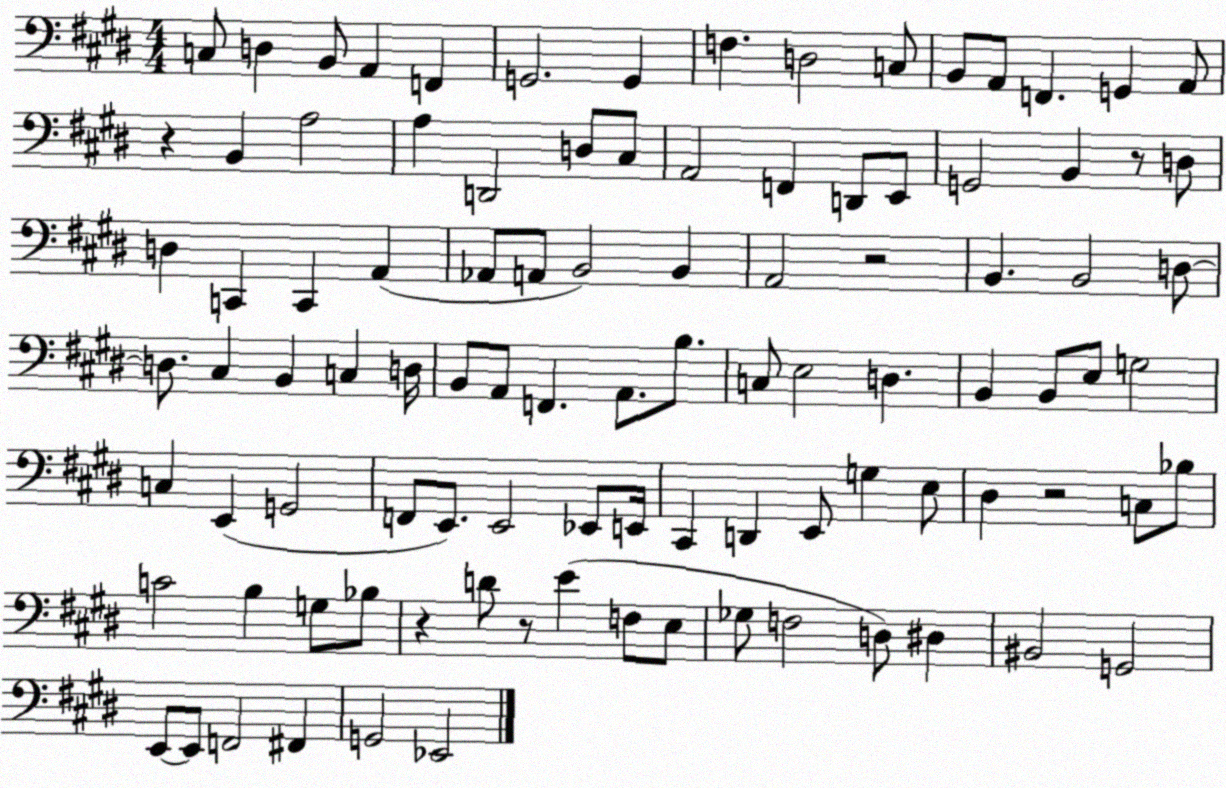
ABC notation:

X:1
T:
M:4/4
L:1/8
K:E clef=bass
=C, =D,2 B,, A,,2 =F,,2 | =G,,6 =G,,2 | =F,3 =D,4 =C, | B,, A,, =F,,3 =G,,2 A,, |
z2 B,,2 A,4 | A,2 =D,,4 =D, C, | A,,4 =F,,2 =D,, E,, | =G,,4 B,,2 z =D, |
=D,2 =C,,2 =C,,2 (A,,2 | _A,, =A,, B,,4) B,,2 | A,,4 z4 | B,,3 B,,4 =D,- |
=D,3/2 C,2 B,,2 =C,2 =D,/2 | B,, A,, =F,,3 A,,3/2 B,3/2 | =C, E,4 =D,3 | B,,2 B,, E, =G,4 |
=C,2 (E,,2 =G,,4 | =F,, E,,3/2) E,,4 _E,, =E,,/2 | C,,2 =D,,2 E,, =G,2 E, | D,2 z4 =C, _B, |
=C4 B,2 =G, _B, | z2 =D z (E2 =F, E, | _G, =F,4 =D,) ^D,2 | ^B,,4 =G,,4 |
E,,- E,, =F,,4 ^F,,2 | =G,,4 _E,,4 |]